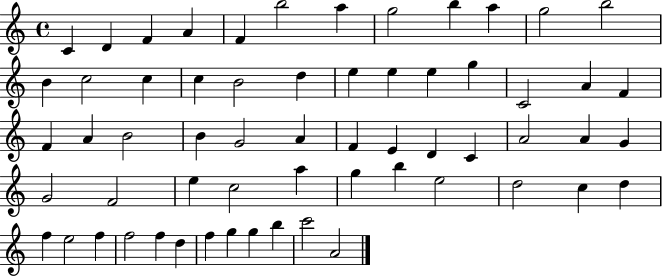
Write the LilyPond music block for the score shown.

{
  \clef treble
  \time 4/4
  \defaultTimeSignature
  \key c \major
  c'4 d'4 f'4 a'4 | f'4 b''2 a''4 | g''2 b''4 a''4 | g''2 b''2 | \break b'4 c''2 c''4 | c''4 b'2 d''4 | e''4 e''4 e''4 g''4 | c'2 a'4 f'4 | \break f'4 a'4 b'2 | b'4 g'2 a'4 | f'4 e'4 d'4 c'4 | a'2 a'4 g'4 | \break g'2 f'2 | e''4 c''2 a''4 | g''4 b''4 e''2 | d''2 c''4 d''4 | \break f''4 e''2 f''4 | f''2 f''4 d''4 | f''4 g''4 g''4 b''4 | c'''2 a'2 | \break \bar "|."
}